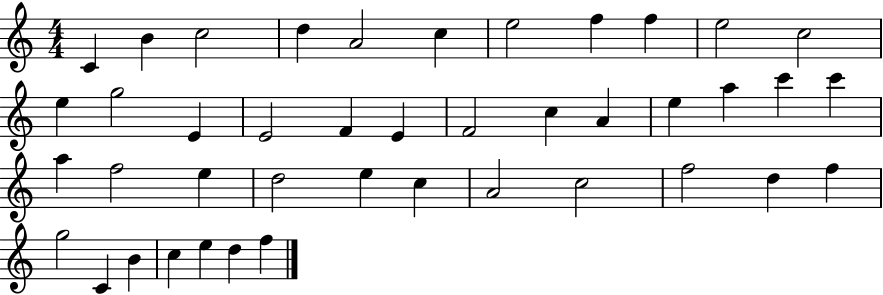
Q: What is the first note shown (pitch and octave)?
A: C4